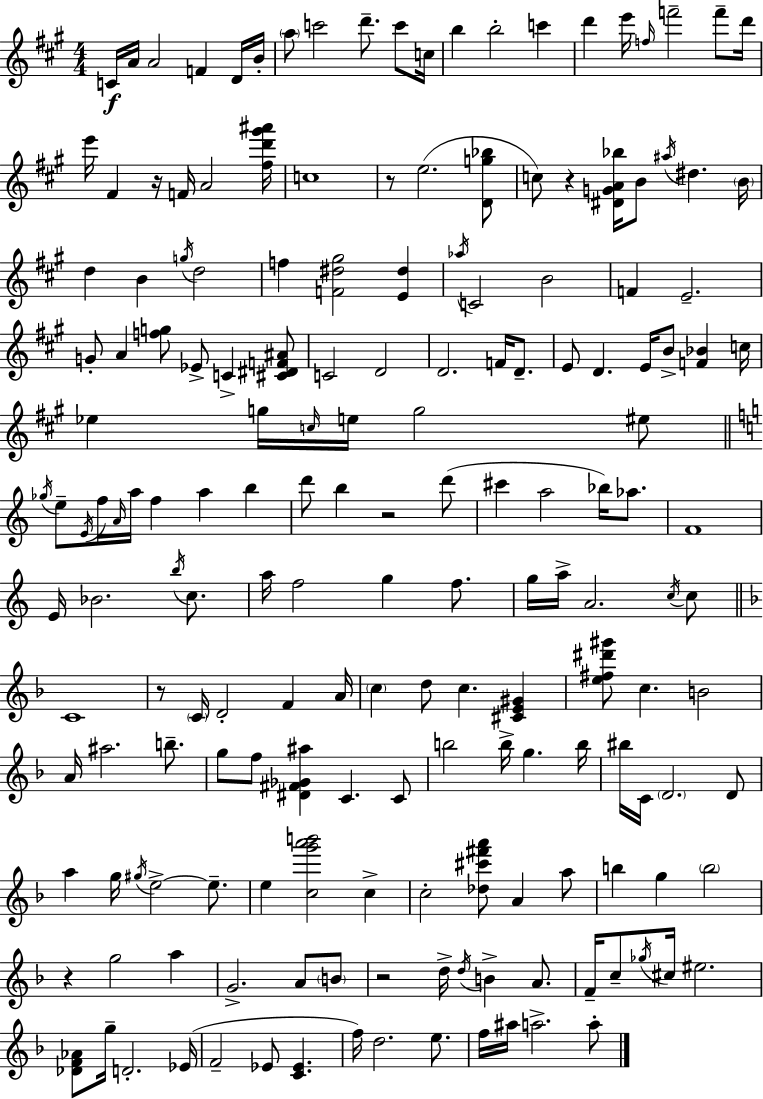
{
  \clef treble
  \numericTimeSignature
  \time 4/4
  \key a \major
  c'16\f a'16 a'2 f'4 d'16 b'16-. | \parenthesize a''8 c'''2 d'''8.-- c'''8 c''16 | b''4 b''2-. c'''4 | d'''4 e'''16 \grace { f''16 } f'''2-- f'''8-- d'''16 | \break e'''16 fis'4 r16 f'16 a'2 <fis'' d''' gis''' ais'''>16 | c''1 | r8 e''2.( <d' g'' bes''>8 | c''8) r4 <dis' g' a' bes''>16 b'8 \acciaccatura { ais''16 } dis''4. \parenthesize b'16 | \break d''4 b'4 \acciaccatura { g''16 } d''2 | f''4 <f' dis'' gis''>2 <e' dis''>4 | \acciaccatura { aes''16 } c'2 b'2 | f'4 e'2.-- | \break g'8-. a'4 <f'' g''>8 ees'8-> c'4-> <cis' dis' f' ais'>8 | c'2 d'2 | d'2. f'16 d'8.-- | e'8 d'4. e'16 b'8-> <f' bes'>4 c''16 | \break ees''4 g''16 \grace { c''16 } e''16 g''2 eis''8 | \bar "||" \break \key c \major \acciaccatura { ges''16 } e''8-- \acciaccatura { e'16 } f''16 \grace { a'16 } a''16 f''4 a''4 b''4 | d'''8 b''4 r2 d'''8( | cis'''4 a''2 bes''16) aes''8. | f'1 | \break e'16 bes'2. \acciaccatura { b''16 } c''8. | a''16 f''2 g''4 f''8. | g''16 a''16-> a'2. \acciaccatura { c''16 } c''8 | \bar "||" \break \key d \minor c'1 | r8 \parenthesize c'16 d'2-. f'4 a'16 | \parenthesize c''4 d''8 c''4. <cis' e' gis'>4 | <e'' fis'' dis''' gis'''>8 c''4. b'2 | \break a'16 ais''2. b''8.-- | g''8 f''8 <dis' fis' ges' ais''>4 c'4. c'8 | b''2 b''16-> g''4. b''16 | bis''16 c'16 \parenthesize d'2. d'8 | \break a''4 g''16 \acciaccatura { gis''16 } e''2->~ e''8.-- | e''4 <c'' g''' a''' b'''>2 c''4-> | c''2-. <des'' cis''' fis''' a'''>8 a'4 a''8 | b''4 g''4 \parenthesize b''2 | \break r4 g''2 a''4 | g'2.-> a'8 \parenthesize b'8 | r2 d''16-> \acciaccatura { d''16 } b'4-> a'8. | f'16-- c''8-- \acciaccatura { ges''16 } cis''16 eis''2. | \break <des' f' aes'>8 g''16-- d'2.-. ees'16( | f'2-- ees'8 <c' ees'>4. | f''16) d''2. e''8. | f''16 ais''16 a''2.-> a''8-. | \break \bar "|."
}